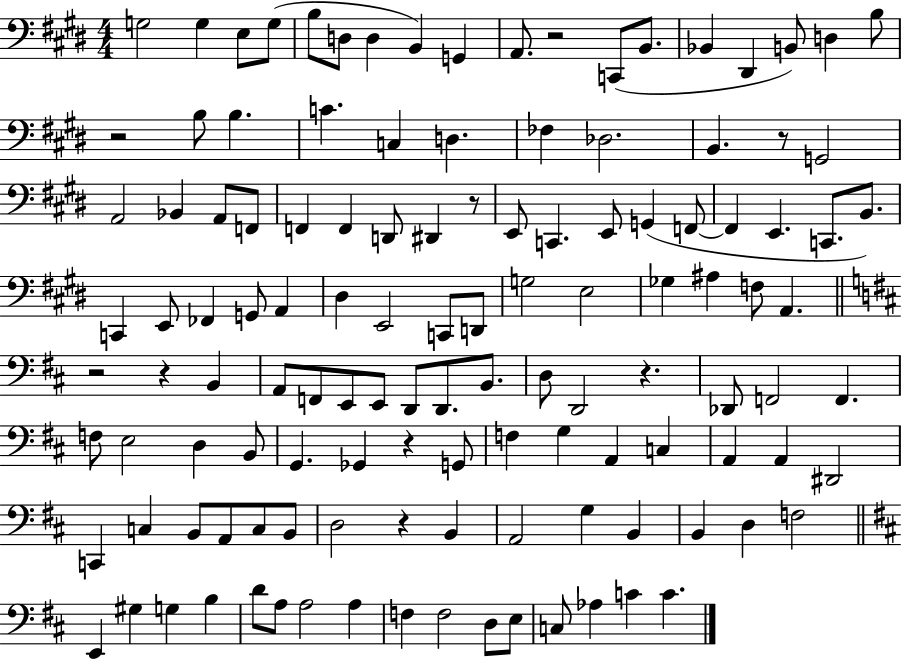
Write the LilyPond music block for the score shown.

{
  \clef bass
  \numericTimeSignature
  \time 4/4
  \key e \major
  g2 g4 e8 g8( | b8 d8 d4 b,4) g,4 | a,8. r2 c,8( b,8. | bes,4 dis,4 b,8) d4 b8 | \break r2 b8 b4. | c'4. c4 d4. | fes4 des2. | b,4. r8 g,2 | \break a,2 bes,4 a,8 f,8 | f,4 f,4 d,8 dis,4 r8 | e,8 c,4. e,8 g,4( f,8~ | f,4 e,4. c,8. b,8.) | \break c,4 e,8 fes,4 g,8 a,4 | dis4 e,2 c,8 d,8 | g2 e2 | ges4 ais4 f8 a,4. | \break \bar "||" \break \key b \minor r2 r4 b,4 | a,8 f,8 e,8 e,8 d,8 d,8. b,8. | d8 d,2 r4. | des,8 f,2 f,4. | \break f8 e2 d4 b,8 | g,4. ges,4 r4 g,8 | f4 g4 a,4 c4 | a,4 a,4 dis,2 | \break c,4 c4 b,8 a,8 c8 b,8 | d2 r4 b,4 | a,2 g4 b,4 | b,4 d4 f2 | \break \bar "||" \break \key d \major e,4 gis4 g4 b4 | d'8 a8 a2 a4 | f4 f2 d8 e8 | c8 aes4 c'4 c'4. | \break \bar "|."
}